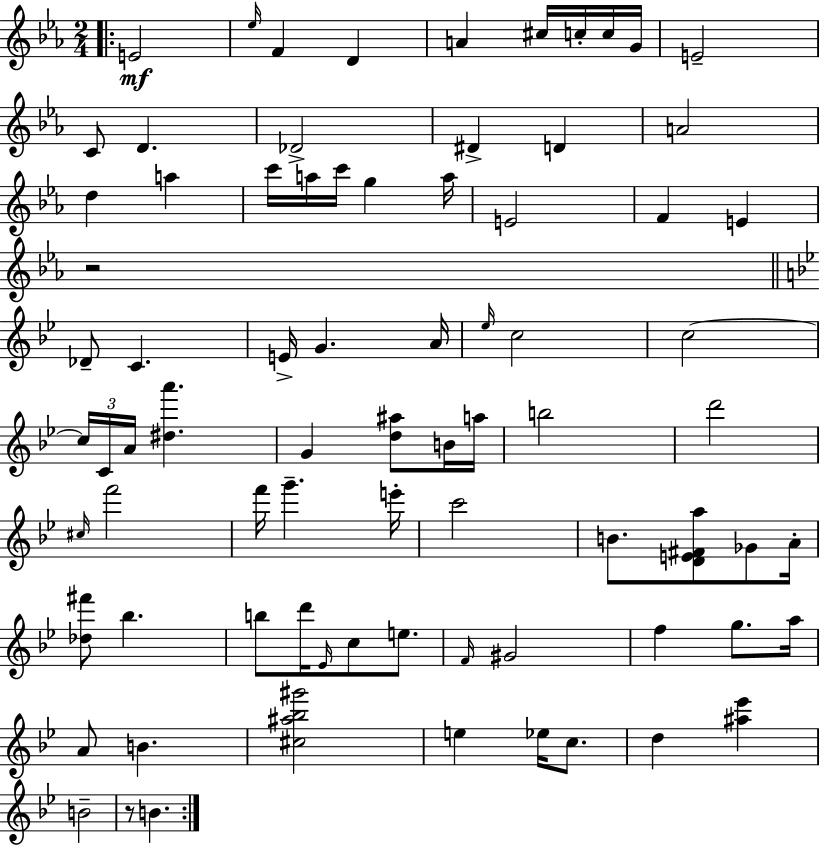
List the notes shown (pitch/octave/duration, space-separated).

E4/h {Eb5/s} F4/q D4/q A4/q C#5/s C5/s C5/s G4/s E4/h C4/e D4/q. Db4/h D#4/q D4/q A4/h D5/q A5/q C6/s A5/s C6/s G5/q A5/s E4/h F4/q E4/q R/h Db4/e C4/q. E4/s G4/q. A4/s {Eb5/s} C5/h C5/h 3(C5/s C4/s A4/s) [D#5,A6]/q. G4/q [D5,A#5]/e B4/s A5/s B5/h D6/h {C#5/s} F6/h F6/s G6/q. E6/s C6/h B4/e. [D4,E4,F#4,A5]/e Gb4/e A4/s [Db5,F#6]/e Bb5/q. B5/e D6/s {Eb4/s} C5/e E5/e. {F4/s} G#4/h F5/q G5/e. A5/s A4/e B4/q. [C#5,A#5,Bb5,G#6]/h E5/q Eb5/s C5/e. D5/q [A#5,Eb6]/q B4/h R/e B4/q.